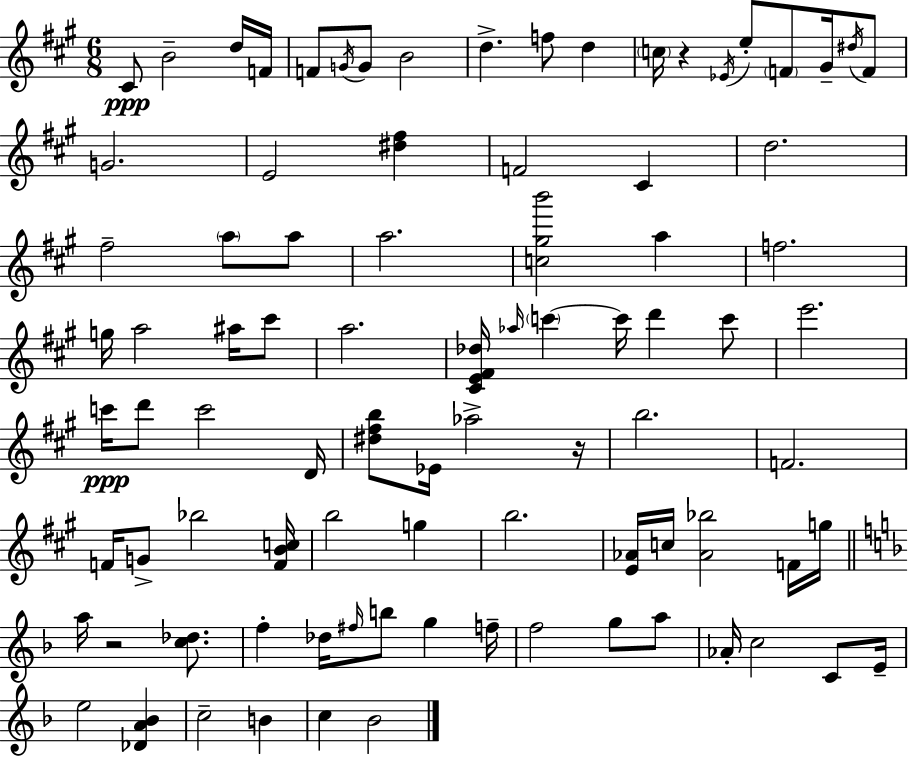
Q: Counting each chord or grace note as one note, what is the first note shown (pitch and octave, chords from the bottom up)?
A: C#4